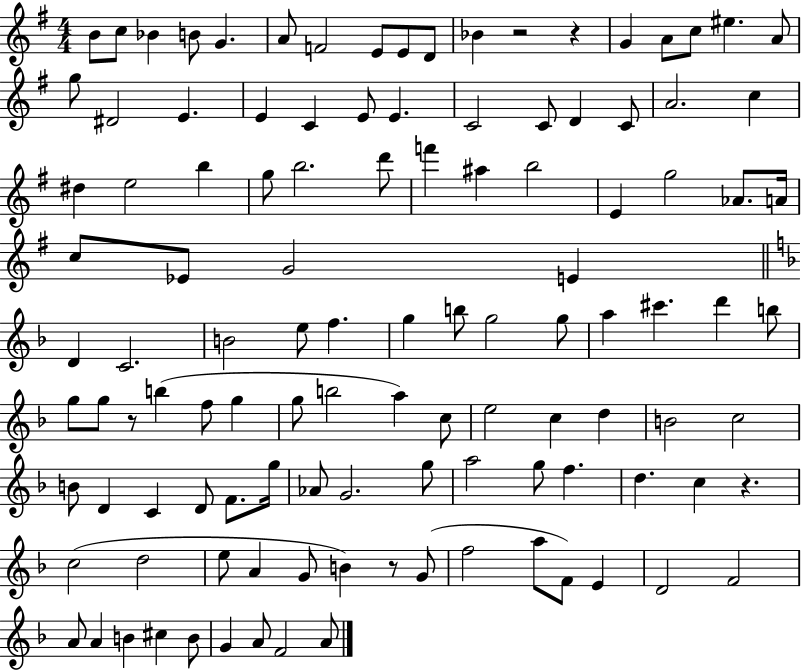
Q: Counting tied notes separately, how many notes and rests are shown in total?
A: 114